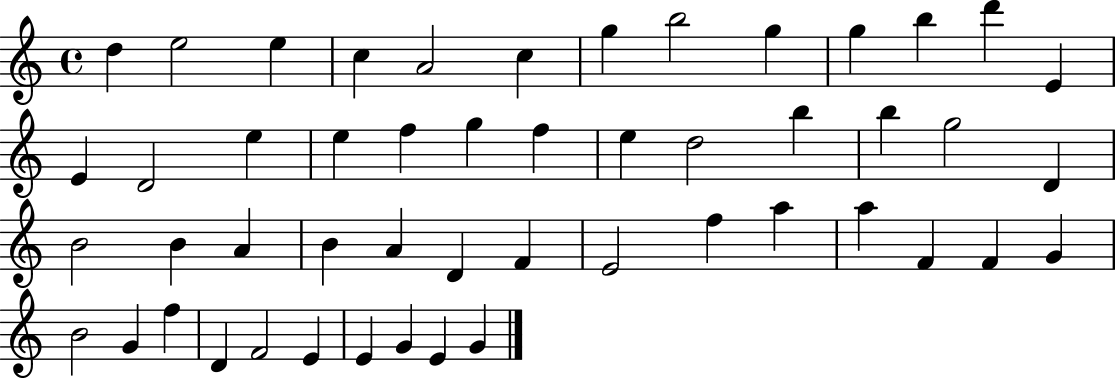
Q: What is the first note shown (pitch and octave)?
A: D5